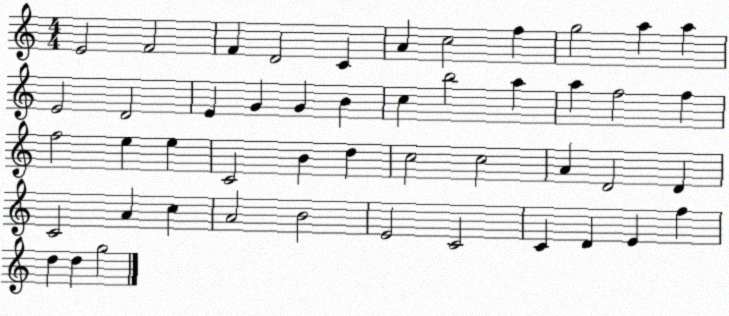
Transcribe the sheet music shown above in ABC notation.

X:1
T:
M:4/4
L:1/8
K:C
E4 F4 | F2 D4 C2 | A2 c4 f2 | g4 a2 a2 |
E4 D4 | E2 G2 G2 B2 | c2 b4 a2 | a2 f4 f2 |
f4 e2 e2 | C4 B2 d2 | c4 c4 | A2 D4 D2 |
C4 A2 c2 | A4 B4 | E4 C4 | C2 D2 E2 f2 |
d2 d2 g4 |]